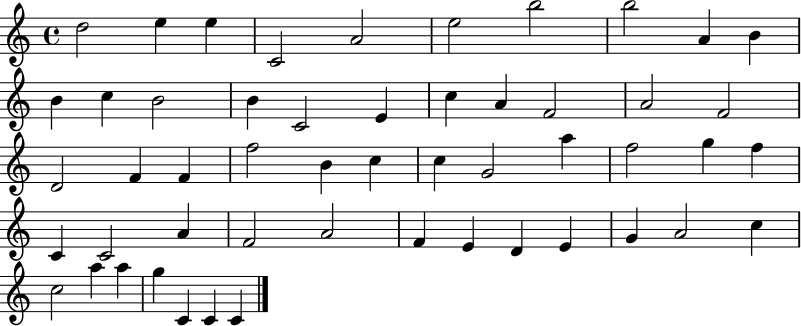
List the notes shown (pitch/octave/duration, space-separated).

D5/h E5/q E5/q C4/h A4/h E5/h B5/h B5/h A4/q B4/q B4/q C5/q B4/h B4/q C4/h E4/q C5/q A4/q F4/h A4/h F4/h D4/h F4/q F4/q F5/h B4/q C5/q C5/q G4/h A5/q F5/h G5/q F5/q C4/q C4/h A4/q F4/h A4/h F4/q E4/q D4/q E4/q G4/q A4/h C5/q C5/h A5/q A5/q G5/q C4/q C4/q C4/q